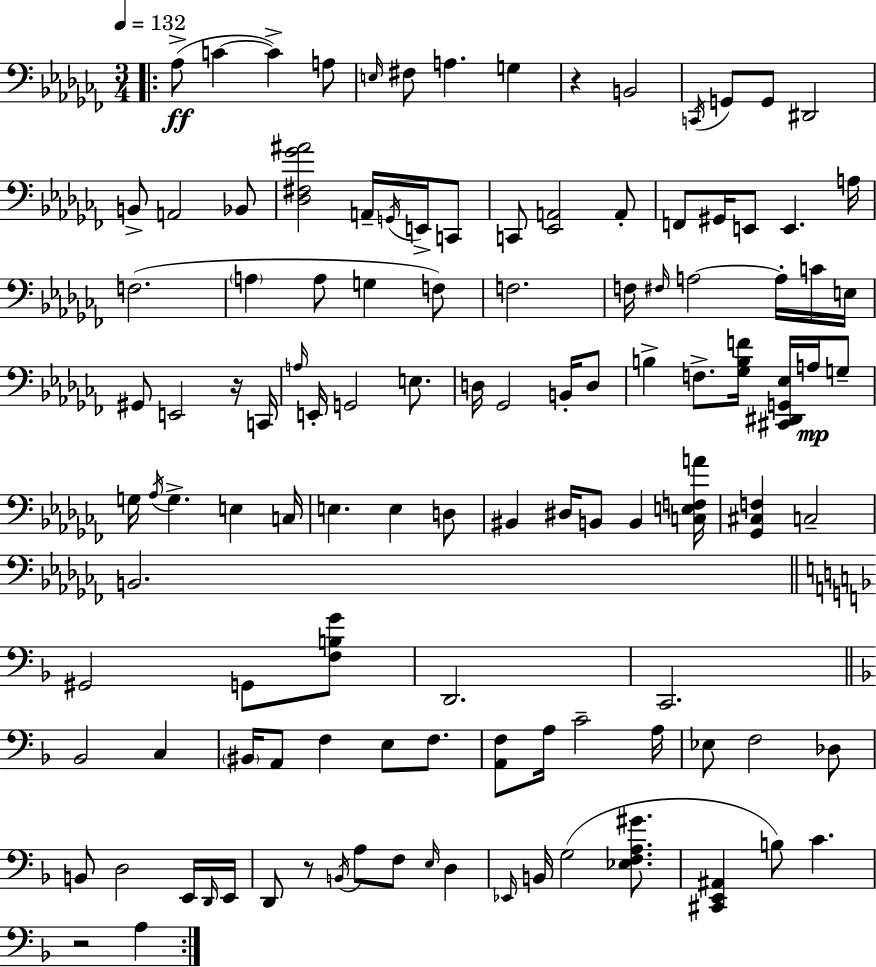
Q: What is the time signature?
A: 3/4